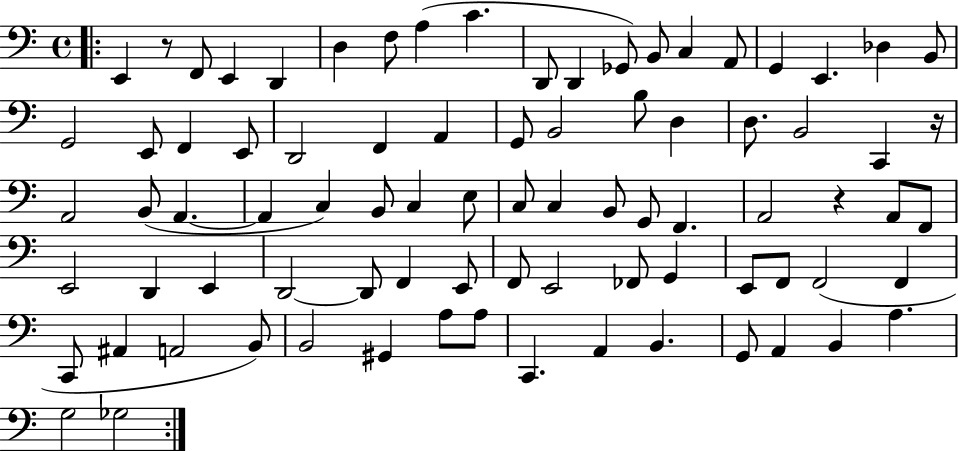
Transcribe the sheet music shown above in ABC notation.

X:1
T:
M:C
L:1/8
K:C clef=bass
|: E,,2 z F,, E,,2 D,,2 | D,2 F, (A,2 C3 | D,, D,,2 _G,,) B,, C,2 A,, | G,,2 E,,3 _D,2 B,, |
G,,4 E,, F,,2 E,, | D,,4 F,,2 A,,2 | G,, B,,4 B, D,2 | D,3/2 B,,4 C,,2 z/2 |
A,,4 (B,, A,,3- | A,,2 C,2) B,, C,2 E, | C, C,2 B,, G,, F,,3 | A,,4 z2 A,, F,, |
E,,4 D,,2 E,,2 | D,,4- D,, F,,2 E,, | F,, E,,4 _F,, G,,2 | E,, F,, (F,,4 F,,2 |
C,, ^A,,2 =A,,4 B,,) | B,,4 ^G,,2 A, A, | C,,3 A,,2 B,,3 | G,, A,,2 B,,2 A,3 |
G,4 _G,4 :|